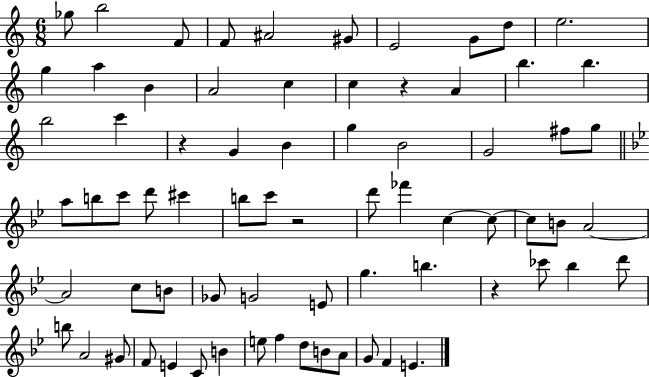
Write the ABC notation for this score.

X:1
T:
M:6/8
L:1/8
K:C
_g b4 F | F ^A4 ^G | E4 G d | e6 |
g2 a2 B2 | A4 c2 | c2 z2 A2 | b3 b3 |
b4 c'2 | z2 G2 B2 | g2 B4 | G4 ^f g ||
K:Gm
a =b c' d' ^c'2 | =b c' z4 | d' _f'2 c2- c- | c =B A4- |
A4 c =B | _G =G4 =E | g3 =b3 | z2 _c' b2 d' |
=b A4 ^G | F =E2 C =B2 | =e f2 d =B A | G F2 =E3 |]